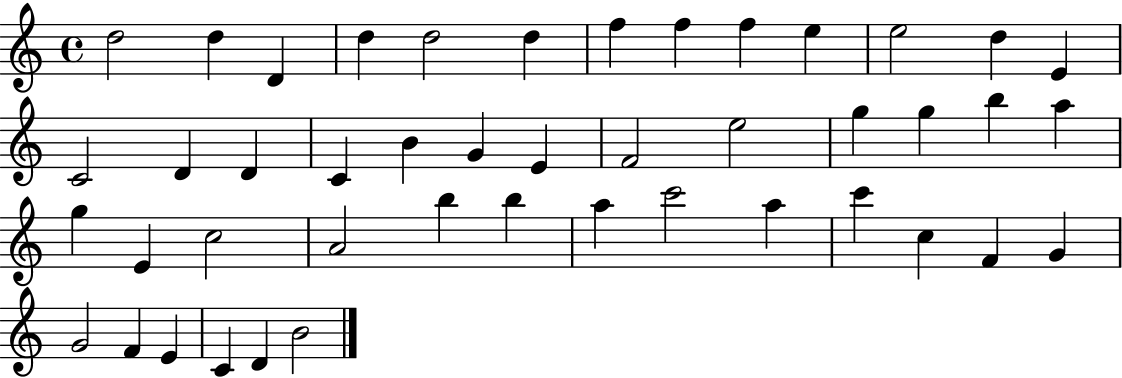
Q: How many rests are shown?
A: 0